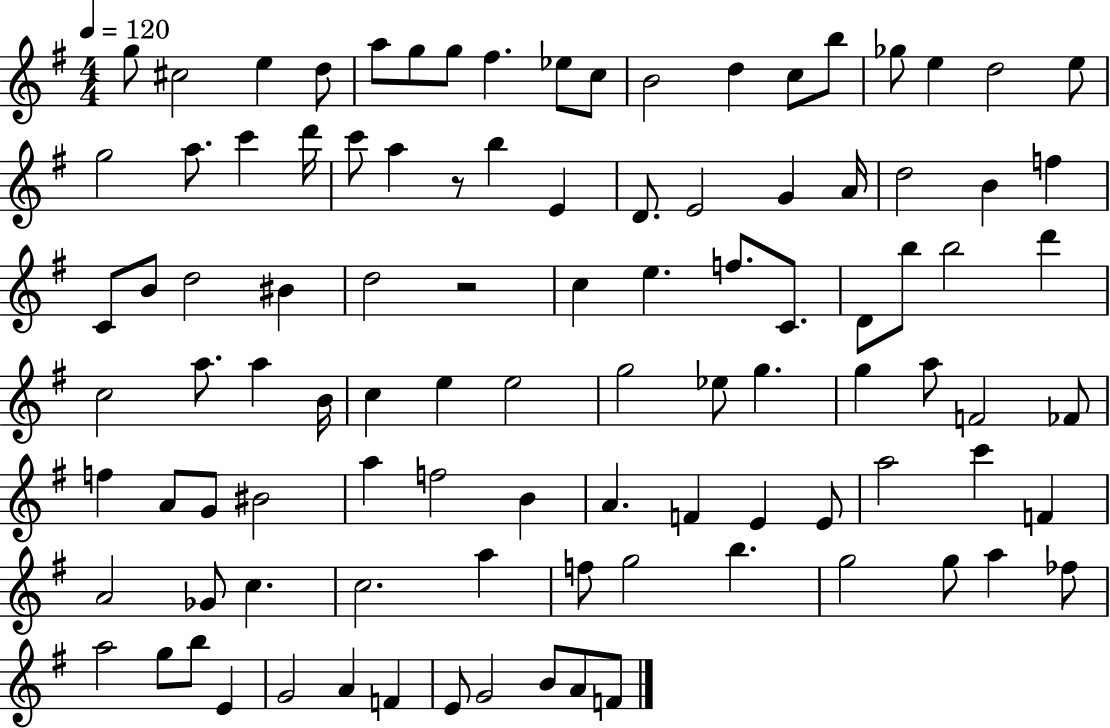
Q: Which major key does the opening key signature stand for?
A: G major